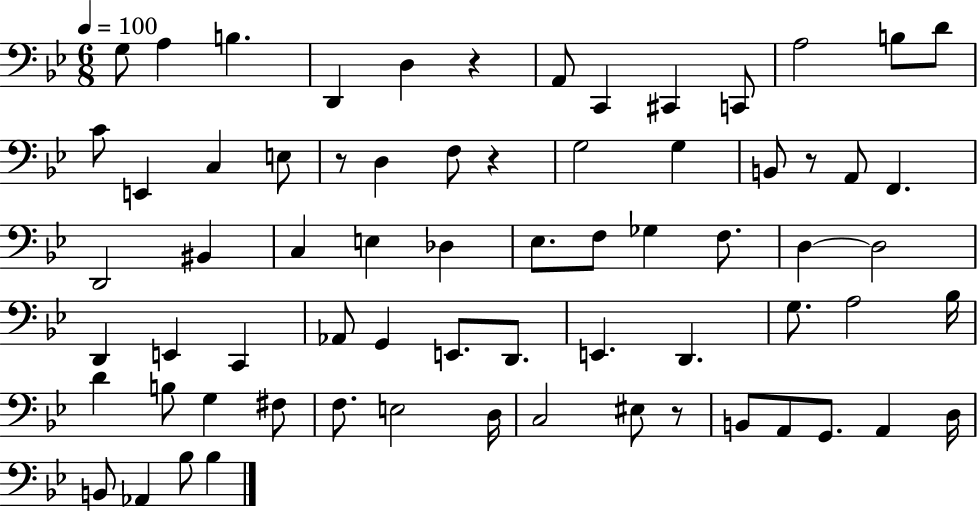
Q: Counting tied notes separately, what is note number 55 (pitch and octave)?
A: E#3